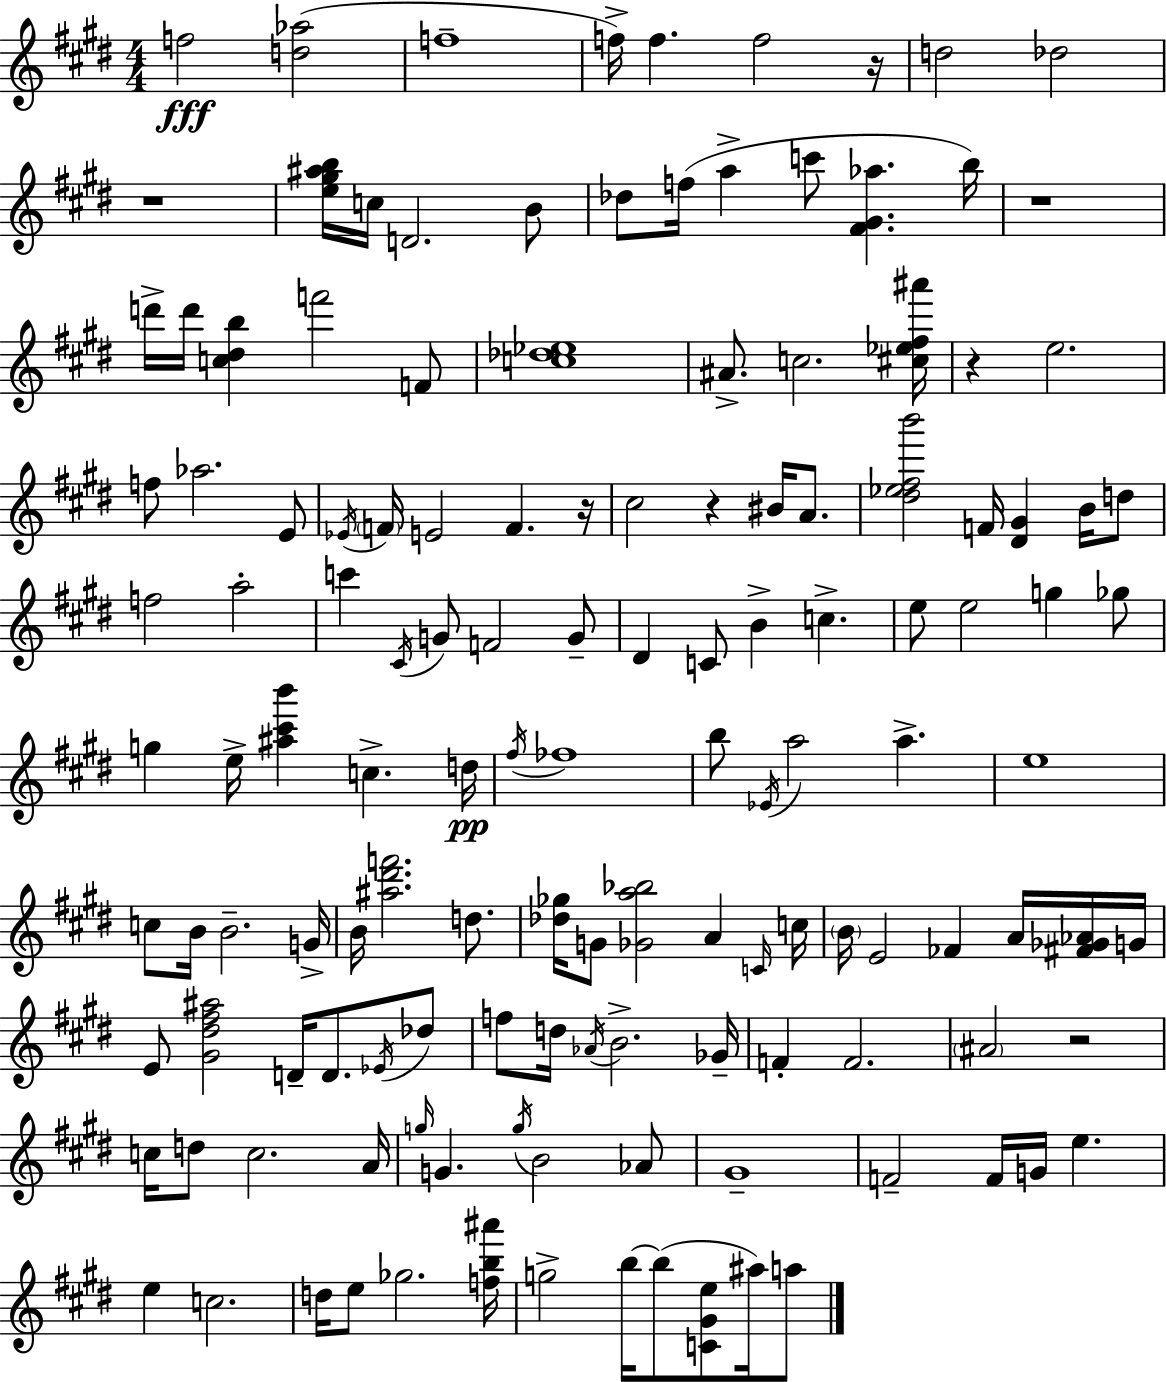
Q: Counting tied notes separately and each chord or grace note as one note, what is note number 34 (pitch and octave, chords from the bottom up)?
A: E4